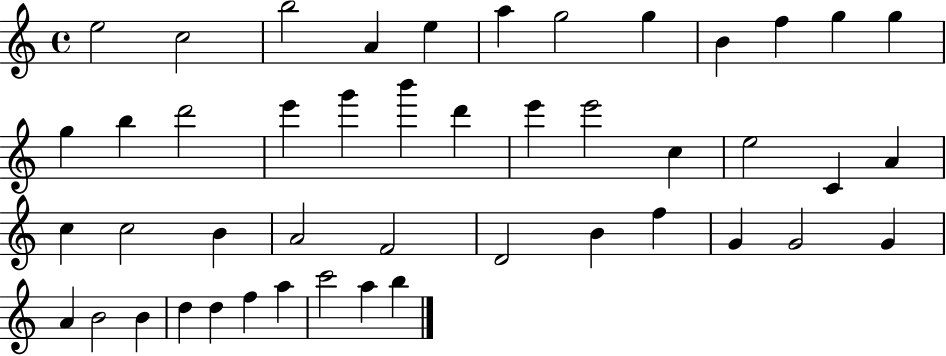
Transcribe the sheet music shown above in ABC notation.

X:1
T:
M:C
L:1/8
K:C
e4 c4 | b4 A2 e2 | a2 g4 g2 | B2 f2 g2 g2 |
g2 b2 d'4 | e'2 g'2 b'2 d'2 | e'2 e'4 c2 | e4 C2 A2 |
c2 c4 B2 | A4 F4 | D4 B2 f2 | G2 G4 G2 |
A2 B4 B2 | d2 d2 f2 a2 | c'4 a2 b2 |]